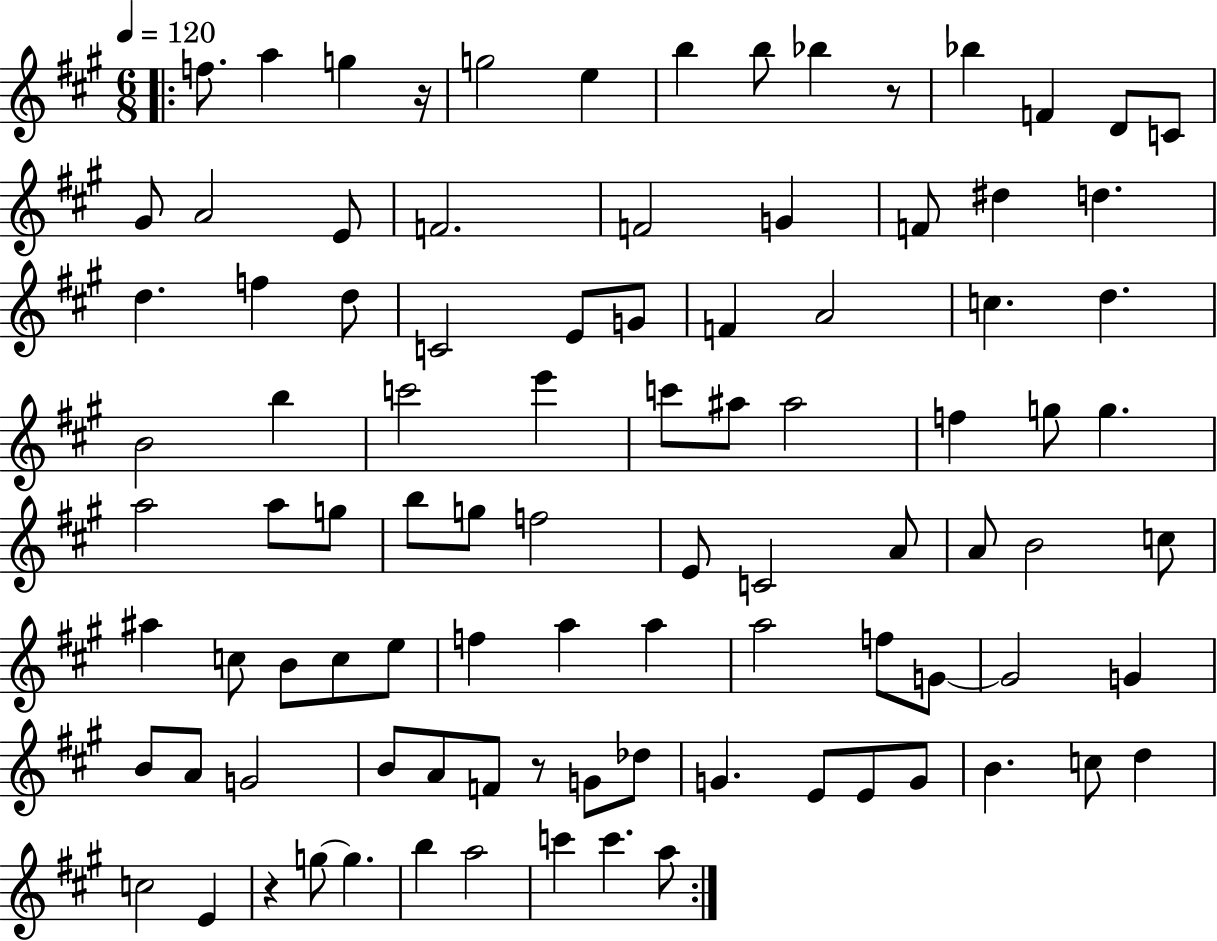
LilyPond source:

{
  \clef treble
  \numericTimeSignature
  \time 6/8
  \key a \major
  \tempo 4 = 120
  \repeat volta 2 { \bar ".|:" f''8. a''4 g''4 r16 | g''2 e''4 | b''4 b''8 bes''4 r8 | bes''4 f'4 d'8 c'8 | \break gis'8 a'2 e'8 | f'2. | f'2 g'4 | f'8 dis''4 d''4. | \break d''4. f''4 d''8 | c'2 e'8 g'8 | f'4 a'2 | c''4. d''4. | \break b'2 b''4 | c'''2 e'''4 | c'''8 ais''8 ais''2 | f''4 g''8 g''4. | \break a''2 a''8 g''8 | b''8 g''8 f''2 | e'8 c'2 a'8 | a'8 b'2 c''8 | \break ais''4 c''8 b'8 c''8 e''8 | f''4 a''4 a''4 | a''2 f''8 g'8~ | g'2 g'4 | \break b'8 a'8 g'2 | b'8 a'8 f'8 r8 g'8 des''8 | g'4. e'8 e'8 g'8 | b'4. c''8 d''4 | \break c''2 e'4 | r4 g''8~ g''4. | b''4 a''2 | c'''4 c'''4. a''8 | \break }
}